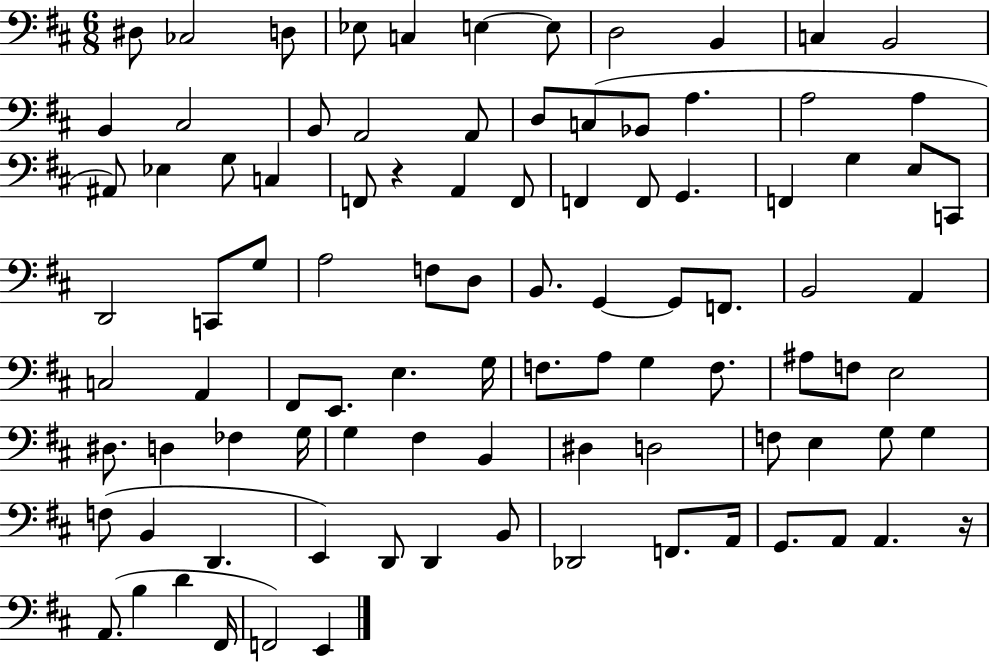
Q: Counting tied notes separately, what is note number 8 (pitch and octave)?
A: D3